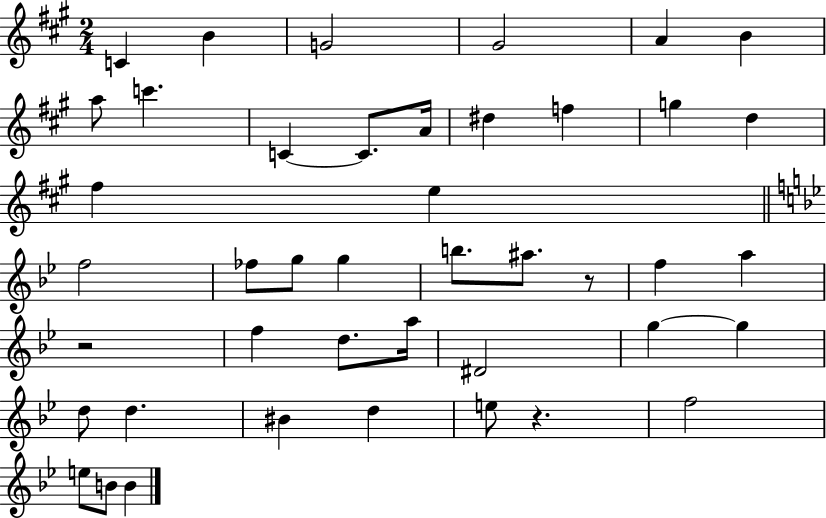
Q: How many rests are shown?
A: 3